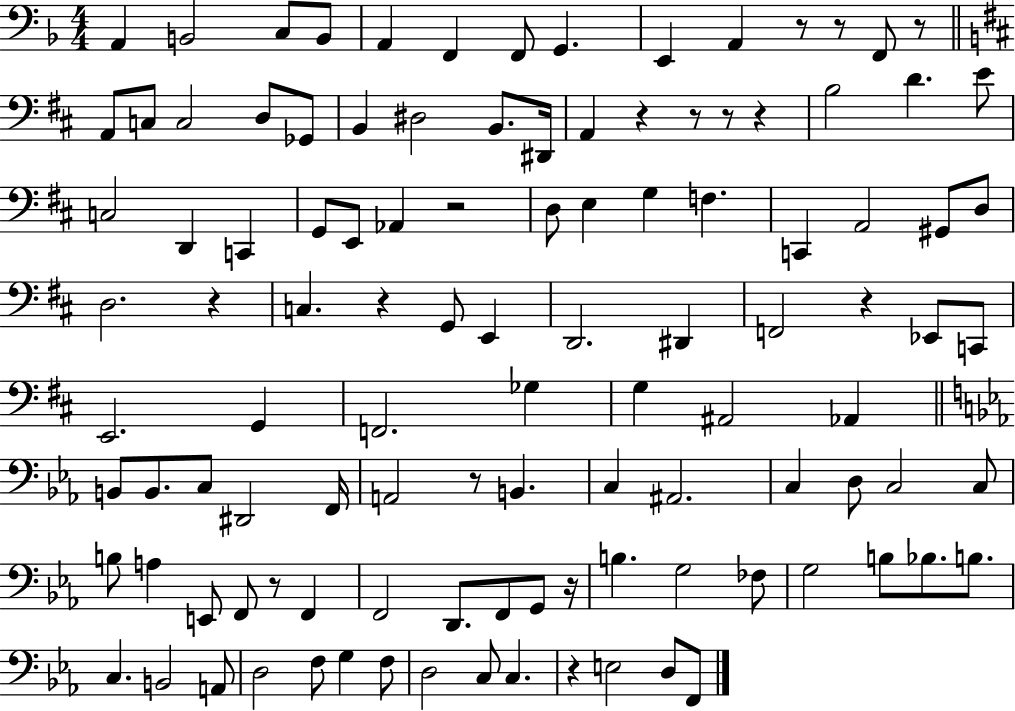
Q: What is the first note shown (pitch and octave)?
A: A2